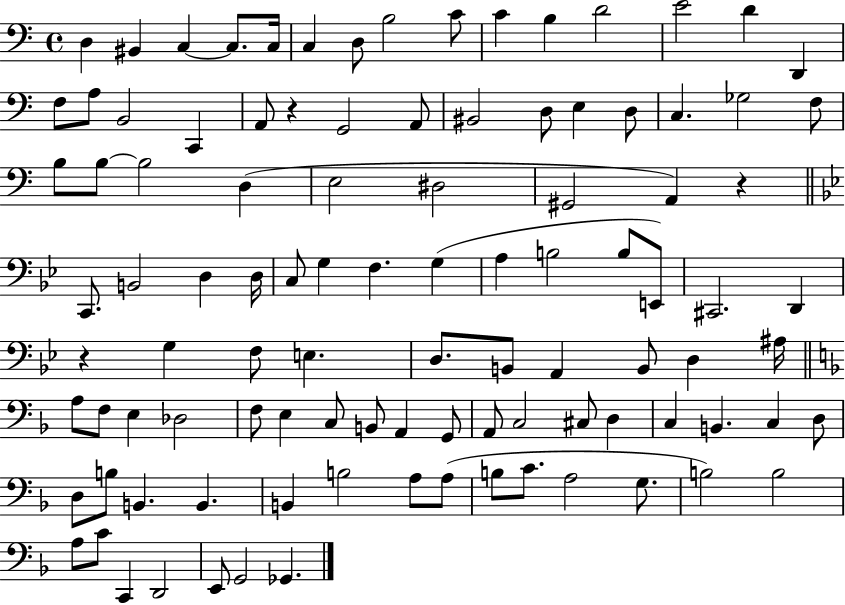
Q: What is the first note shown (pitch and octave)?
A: D3